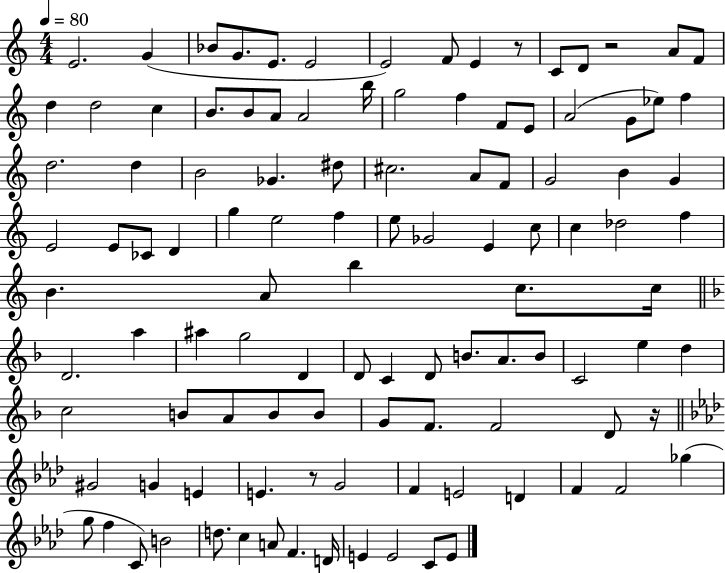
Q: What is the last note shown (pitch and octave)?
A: E4